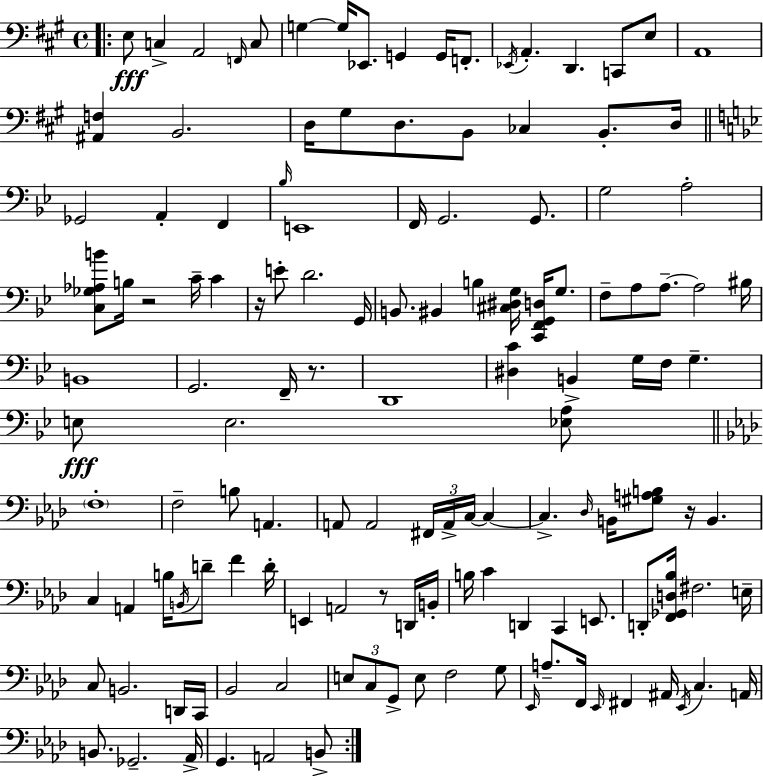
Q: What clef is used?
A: bass